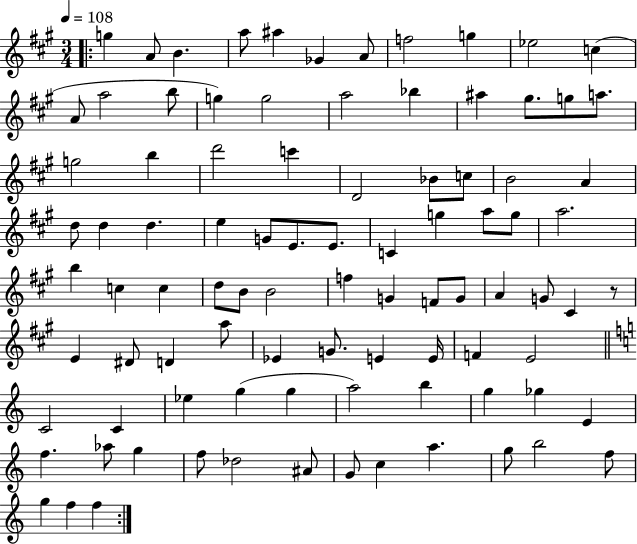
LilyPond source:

{
  \clef treble
  \numericTimeSignature
  \time 3/4
  \key a \major
  \tempo 4 = 108
  \repeat volta 2 { \bar ".|:" g''4 a'8 b'4. | a''8 ais''4 ges'4 a'8 | f''2 g''4 | ees''2 c''4( | \break a'8 a''2 b''8 | g''4) g''2 | a''2 bes''4 | ais''4 gis''8. g''8 a''8. | \break g''2 b''4 | d'''2 c'''4 | d'2 bes'8 c''8 | b'2 a'4 | \break d''8 d''4 d''4. | e''4 g'8 e'8. e'8. | c'4 g''4 a''8 g''8 | a''2. | \break b''4 c''4 c''4 | d''8 b'8 b'2 | f''4 g'4 f'8 g'8 | a'4 g'8 cis'4 r8 | \break e'4 dis'8 d'4 a''8 | ees'4 g'8. e'4 e'16 | f'4 e'2 | \bar "||" \break \key c \major c'2 c'4 | ees''4 g''4( g''4 | a''2) b''4 | g''4 ges''4 e'4 | \break f''4. aes''8 g''4 | f''8 des''2 ais'8 | g'8 c''4 a''4. | g''8 b''2 f''8 | \break g''4 f''4 f''4 | }
}